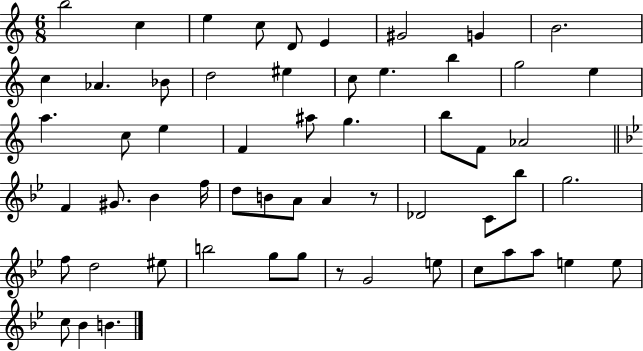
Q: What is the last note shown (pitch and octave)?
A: B4